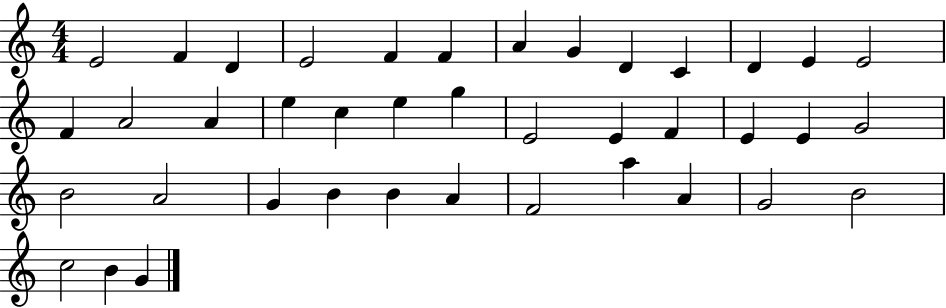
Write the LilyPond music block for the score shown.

{
  \clef treble
  \numericTimeSignature
  \time 4/4
  \key c \major
  e'2 f'4 d'4 | e'2 f'4 f'4 | a'4 g'4 d'4 c'4 | d'4 e'4 e'2 | \break f'4 a'2 a'4 | e''4 c''4 e''4 g''4 | e'2 e'4 f'4 | e'4 e'4 g'2 | \break b'2 a'2 | g'4 b'4 b'4 a'4 | f'2 a''4 a'4 | g'2 b'2 | \break c''2 b'4 g'4 | \bar "|."
}